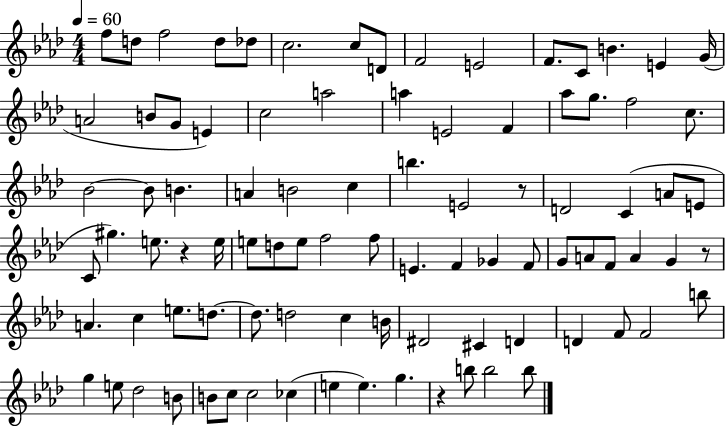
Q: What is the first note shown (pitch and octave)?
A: F5